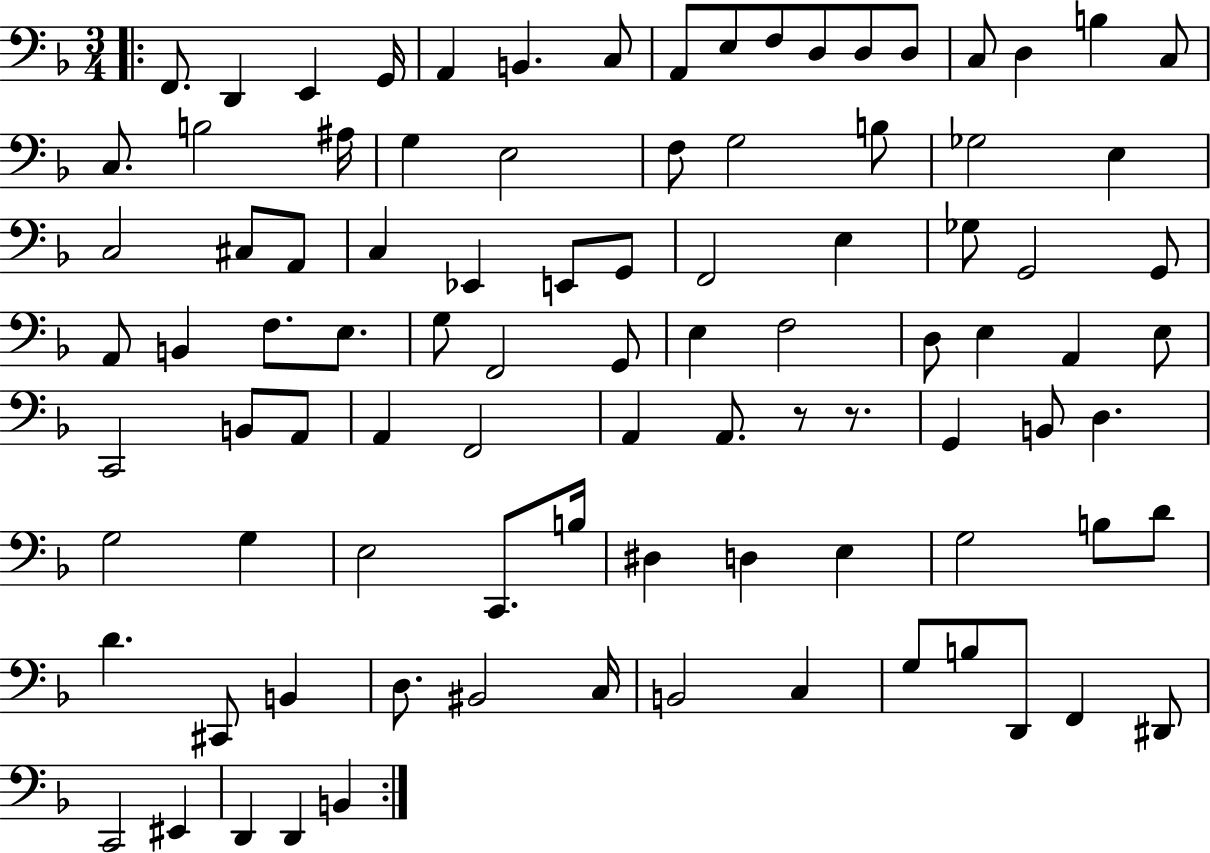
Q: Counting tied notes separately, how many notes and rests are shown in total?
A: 93